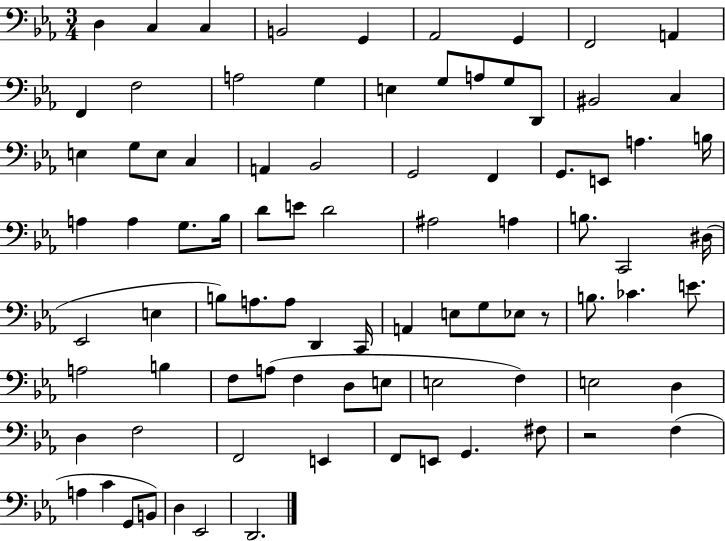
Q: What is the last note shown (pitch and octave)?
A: D2